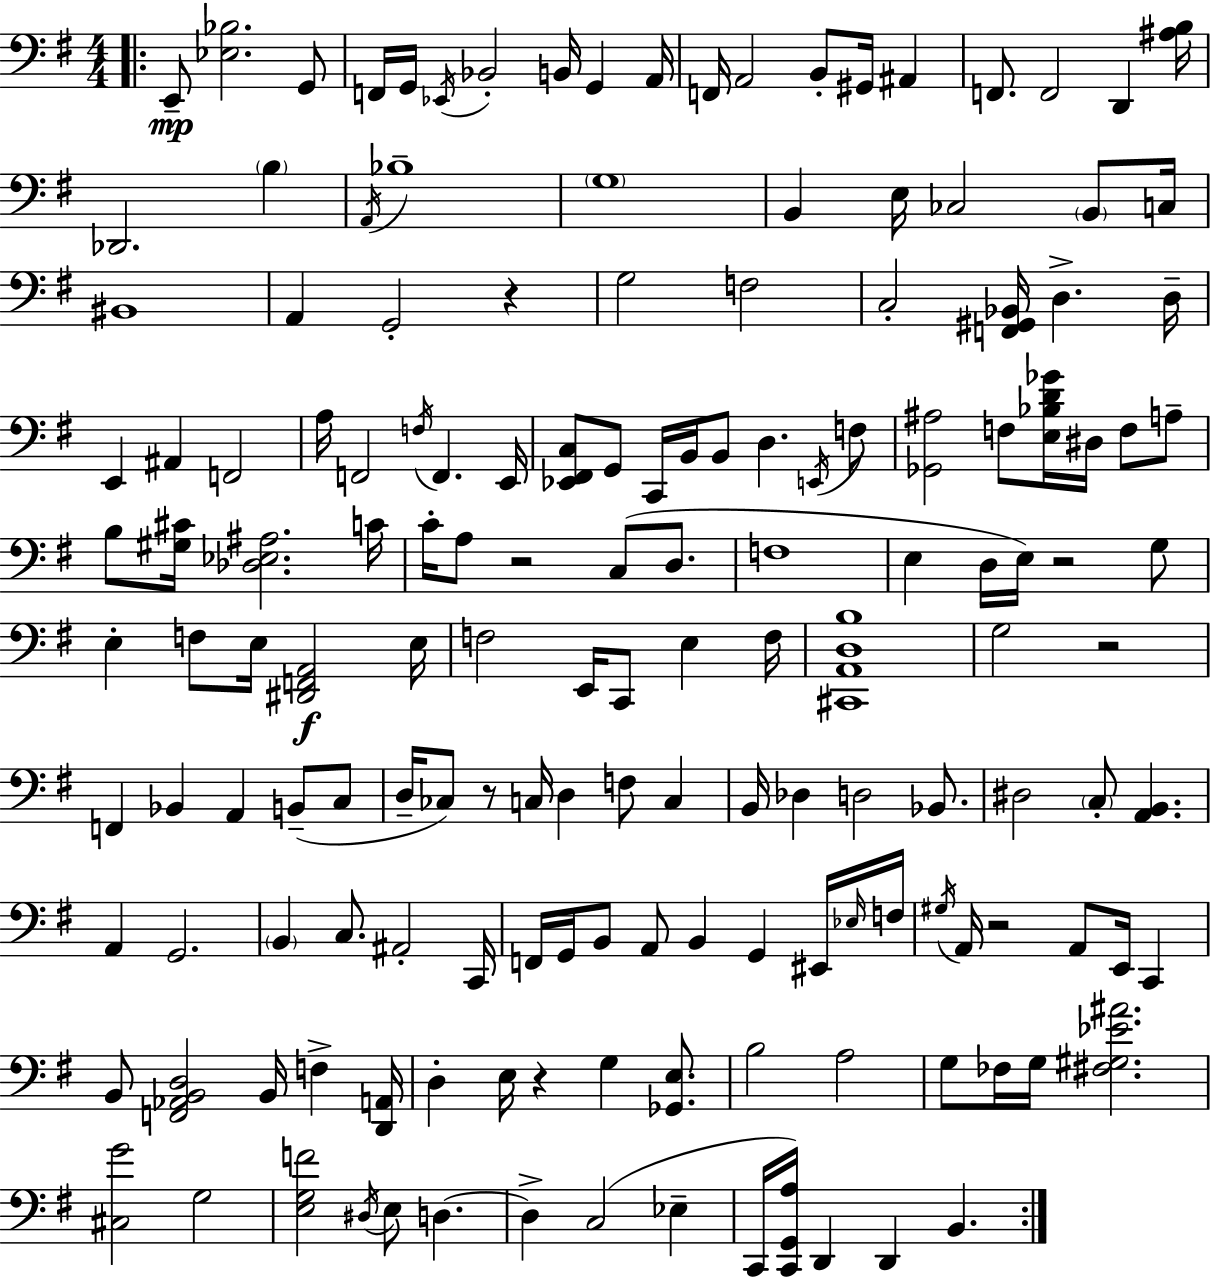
{
  \clef bass
  \numericTimeSignature
  \time 4/4
  \key g \major
  \repeat volta 2 { \bar ".|:" e,8--\mp <ees bes>2. g,8 | f,16 g,16 \acciaccatura { ees,16 } bes,2-. b,16 g,4 a,16 | f,16 a,2 b,8-. gis,16 ais,4 | f,8. f,2 d,4 <ais b>16 | \break des,2. \parenthesize b4 | \acciaccatura { a,16 } bes1-- | \parenthesize g1 | b,4 e16 ces2 \parenthesize b,8 c16 | \break bis,1 | a,4 g,2-. r4 | g2 f2 | c2-. <f, gis, bes,>16 d4.-> d16-- | \break e,4 ais,4 f,2 | a16 f,2 \acciaccatura { f16 } f,4. e,16 | <ees, fis, c>8 g,8 c,16 b,16 b,8 d4. \acciaccatura { e,16 } f8 | <ges, ais>2 f8 <e bes d' ges'>16 dis16 f8 a8-- | \break b8 <gis cis'>16 <des ees ais>2. c'16 | c'16-. a8 r2 c8( d8. | f1 | e4 d16 e16) r2 g8 | \break e4-. f8 e16 <dis, f, a,>2\f e16 | f2 e,16 c,8 e4 f16 | <cis, a, d b>1 | g2 r2 | \break f,4 bes,4 a,4 b,8--( c8 | d16-- ces8) r8 c16 d4 f8 c4 | b,16 des4 d2 bes,8. | dis2 \parenthesize c8-. <a, b,>4. | \break a,4 g,2. | \parenthesize b,4 c8. ais,2-. c,16 | f,16 g,16 b,8 a,8 b,4 g,4 eis,16 \grace { ees16 } f16 | \acciaccatura { gis16 } a,16 r2 a,8 e,16 c,4 | \break b,8 <f, aes, b, d>2 b,16 f4-> <d, a,>16 | d4-. e16 r4 g4 <ges, e>8. | b2 a2 | g8 fes16 g16 <fis gis ees' ais'>2. | \break <cis g'>2 g2 | <e g f'>2 \acciaccatura { dis16 } e8 d4.~ | d4-> c2( ees4-- | c,16 <c, g, a>16) d,4 d,4 b,4. | \break }
}